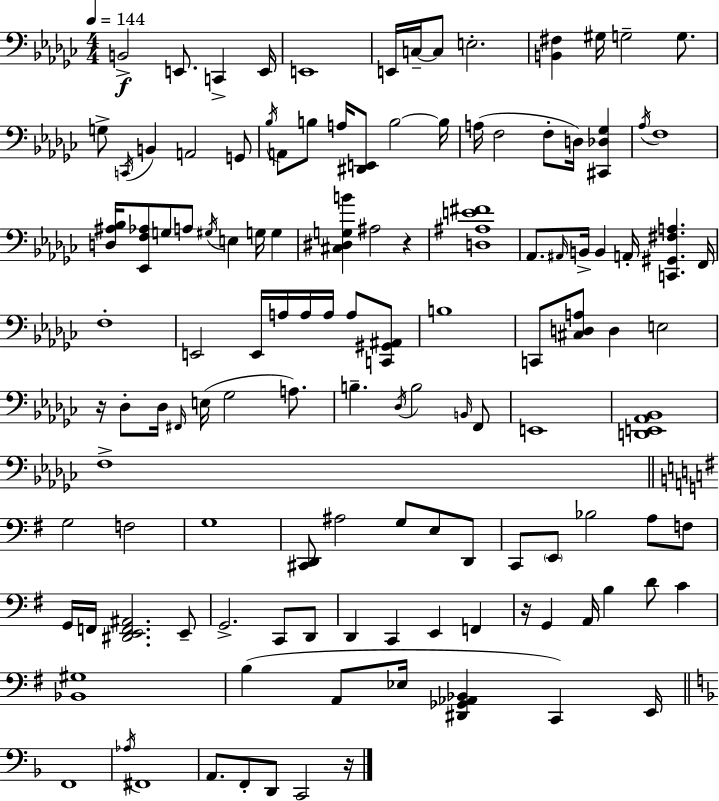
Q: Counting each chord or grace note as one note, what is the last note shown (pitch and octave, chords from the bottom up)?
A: C2